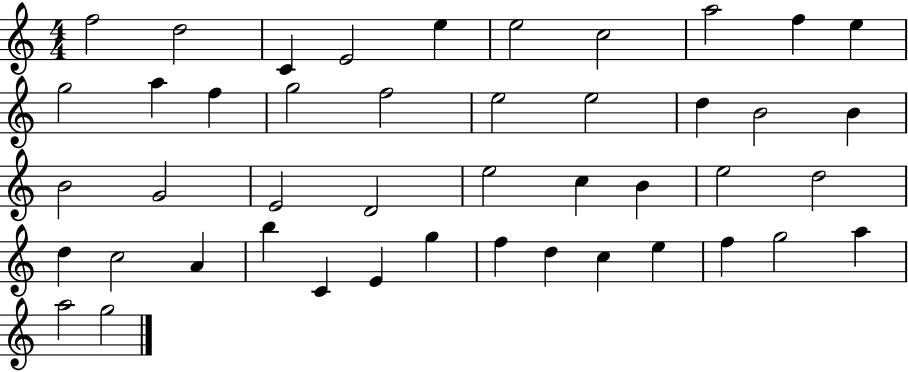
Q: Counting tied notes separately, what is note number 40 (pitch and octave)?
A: E5